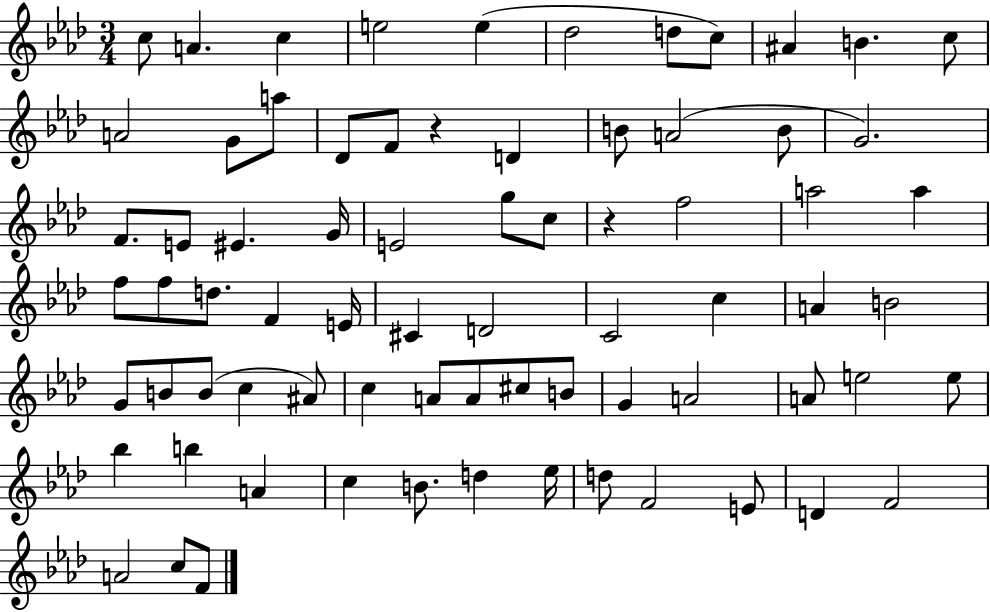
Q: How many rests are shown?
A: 2